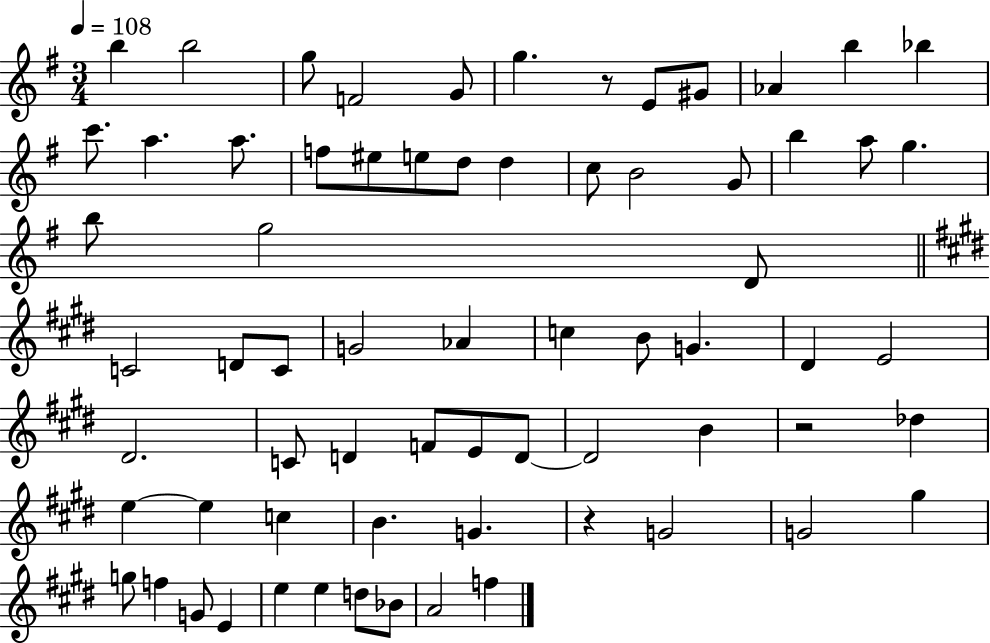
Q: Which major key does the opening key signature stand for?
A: G major